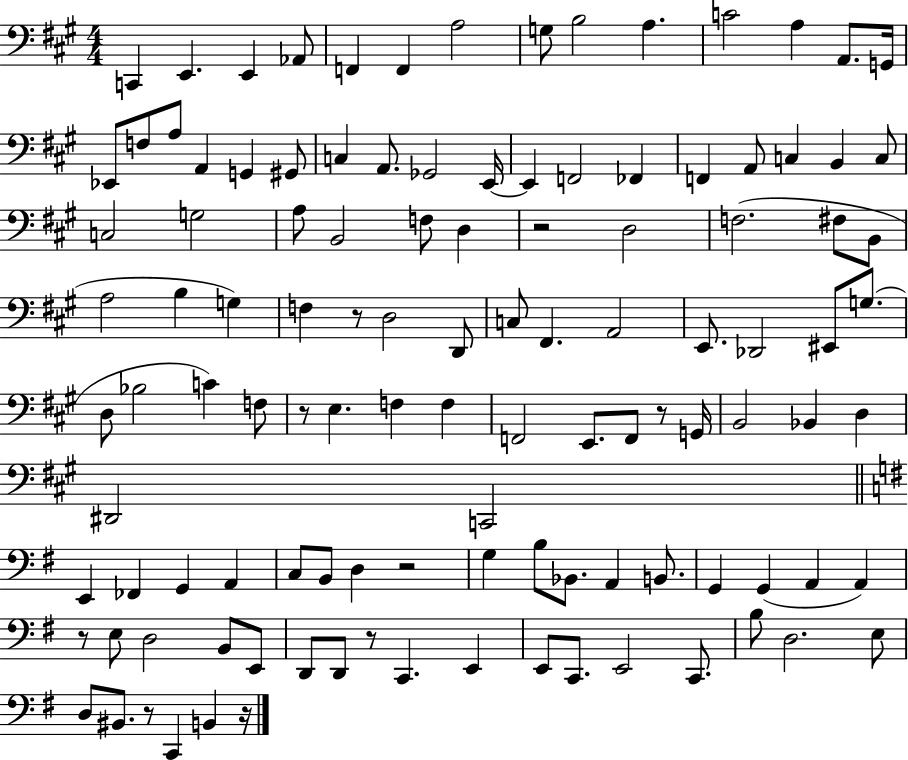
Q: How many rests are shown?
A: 9